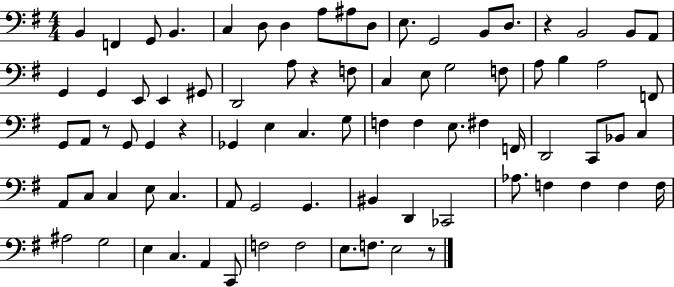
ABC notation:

X:1
T:
M:4/4
L:1/8
K:G clef=bass
B,,2 =F,,2 G,, B,,3 | C,2 D, D,2 A, ^A, D, | E,3/2 G,,4 B,, D,3/2 | z2 B,,4 B,, A,, |
G,,2 G,,2 E,, E,,2 ^G,, | D,,4 A, z2 =F, | C,2 E, G,4 =F, | A, B,2 A,4 =F,, |
G,, A,, z G,, G,,2 z2 | _G,,2 E,2 C,3 =G, | =F,2 =F,2 E,3/2 ^F,2 =F,,/2 | D,,4 C,, _B,, C,2 |
A,, C, C,2 E, C,3 | A,, G,,4 G,,3 | ^B,,2 D,,2 _C,,4 | _A,3/2 =F,2 =F,2 =F,2 =F,/2 |
^A,4 G,4 | E,2 C,3 A,,2 C,, | =F,4 =F,4 | E,3/2 =F,3/2 E,4 z |]